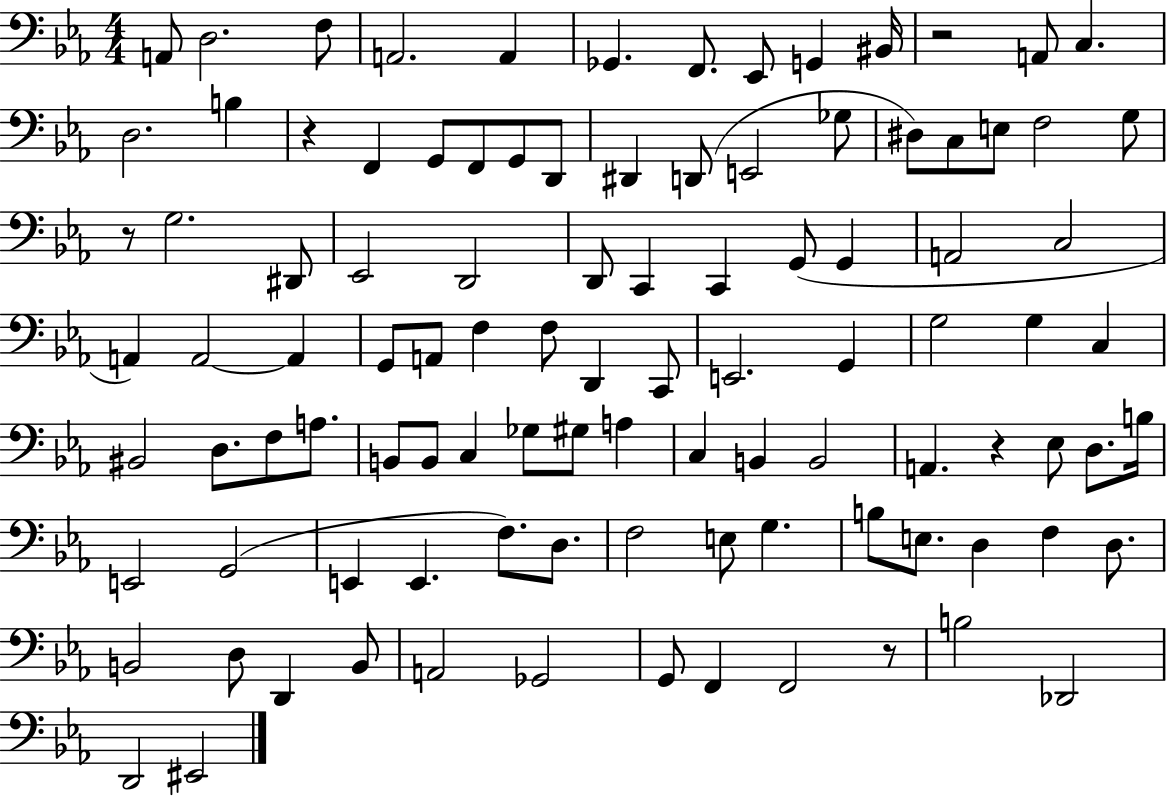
{
  \clef bass
  \numericTimeSignature
  \time 4/4
  \key ees \major
  a,8 d2. f8 | a,2. a,4 | ges,4. f,8. ees,8 g,4 bis,16 | r2 a,8 c4. | \break d2. b4 | r4 f,4 g,8 f,8 g,8 d,8 | dis,4 d,8( e,2 ges8 | dis8) c8 e8 f2 g8 | \break r8 g2. dis,8 | ees,2 d,2 | d,8 c,4 c,4 g,8( g,4 | a,2 c2 | \break a,4) a,2~ a,4 | g,8 a,8 f4 f8 d,4 c,8 | e,2. g,4 | g2 g4 c4 | \break bis,2 d8. f8 a8. | b,8 b,8 c4 ges8 gis8 a4 | c4 b,4 b,2 | a,4. r4 ees8 d8. b16 | \break e,2 g,2( | e,4 e,4. f8.) d8. | f2 e8 g4. | b8 e8. d4 f4 d8. | \break b,2 d8 d,4 b,8 | a,2 ges,2 | g,8 f,4 f,2 r8 | b2 des,2 | \break d,2 eis,2 | \bar "|."
}